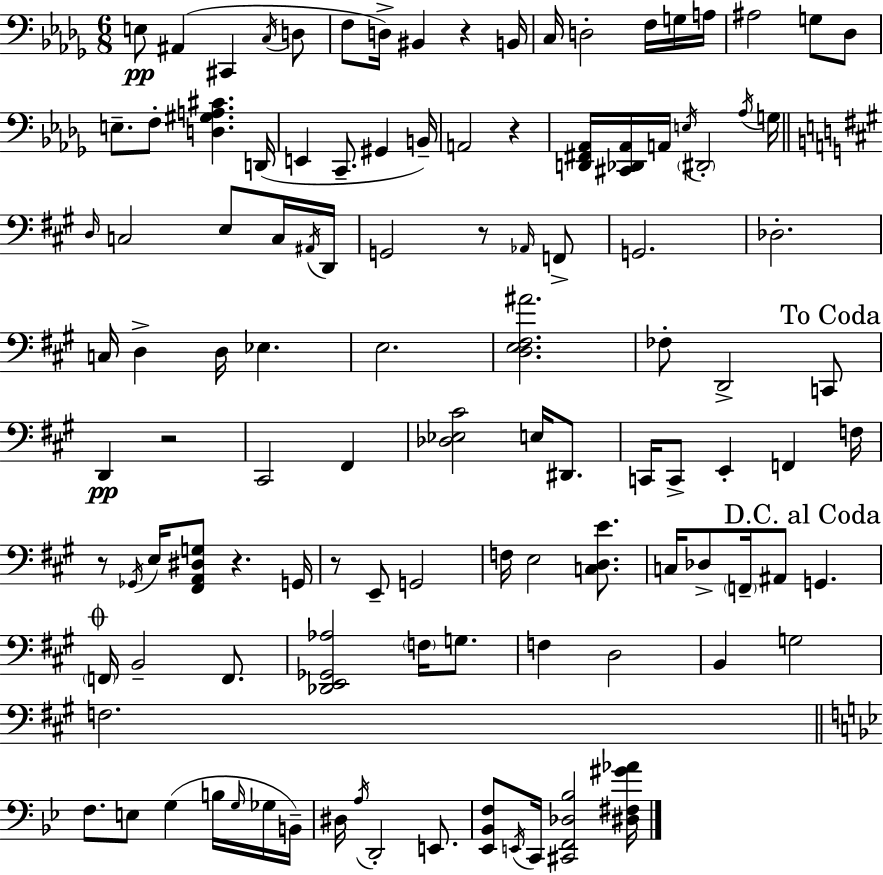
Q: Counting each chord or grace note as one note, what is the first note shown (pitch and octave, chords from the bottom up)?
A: E3